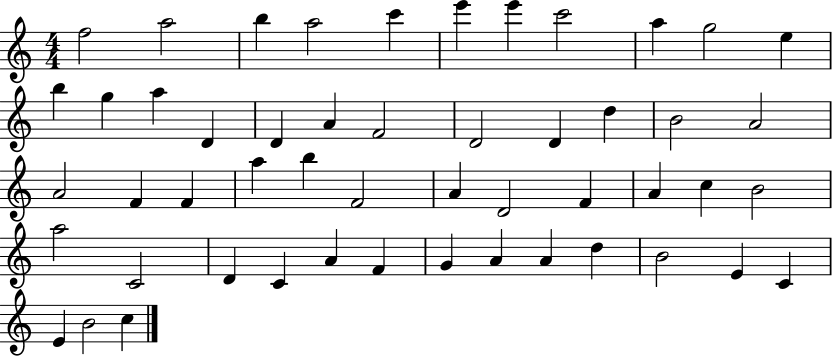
{
  \clef treble
  \numericTimeSignature
  \time 4/4
  \key c \major
  f''2 a''2 | b''4 a''2 c'''4 | e'''4 e'''4 c'''2 | a''4 g''2 e''4 | \break b''4 g''4 a''4 d'4 | d'4 a'4 f'2 | d'2 d'4 d''4 | b'2 a'2 | \break a'2 f'4 f'4 | a''4 b''4 f'2 | a'4 d'2 f'4 | a'4 c''4 b'2 | \break a''2 c'2 | d'4 c'4 a'4 f'4 | g'4 a'4 a'4 d''4 | b'2 e'4 c'4 | \break e'4 b'2 c''4 | \bar "|."
}